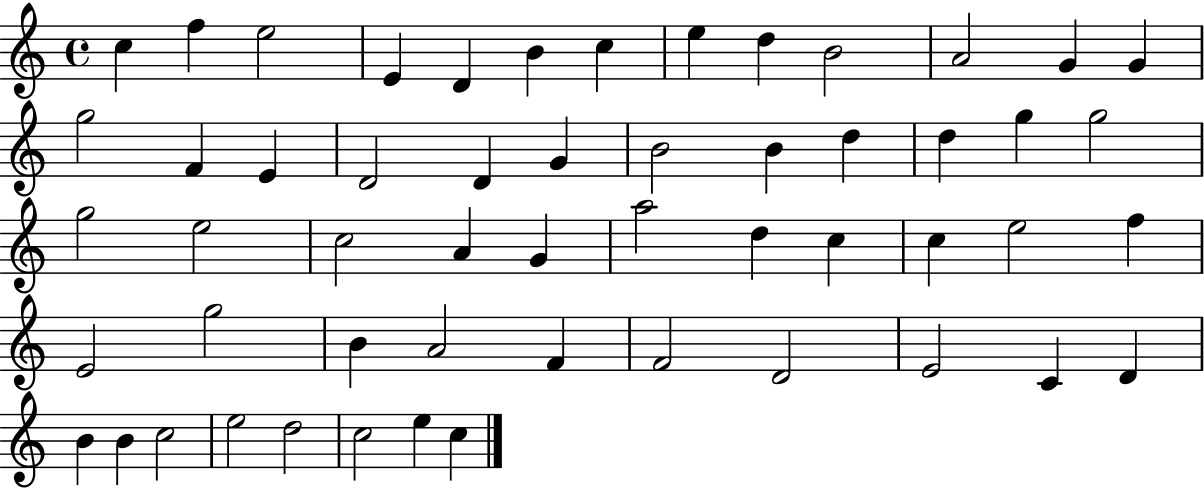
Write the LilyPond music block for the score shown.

{
  \clef treble
  \time 4/4
  \defaultTimeSignature
  \key c \major
  c''4 f''4 e''2 | e'4 d'4 b'4 c''4 | e''4 d''4 b'2 | a'2 g'4 g'4 | \break g''2 f'4 e'4 | d'2 d'4 g'4 | b'2 b'4 d''4 | d''4 g''4 g''2 | \break g''2 e''2 | c''2 a'4 g'4 | a''2 d''4 c''4 | c''4 e''2 f''4 | \break e'2 g''2 | b'4 a'2 f'4 | f'2 d'2 | e'2 c'4 d'4 | \break b'4 b'4 c''2 | e''2 d''2 | c''2 e''4 c''4 | \bar "|."
}